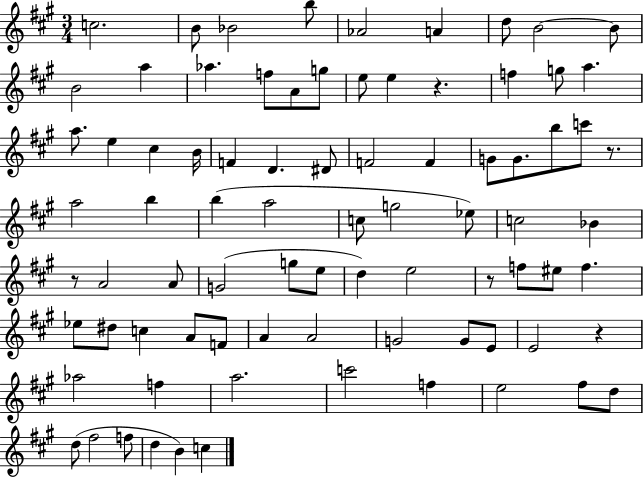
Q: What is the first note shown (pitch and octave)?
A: C5